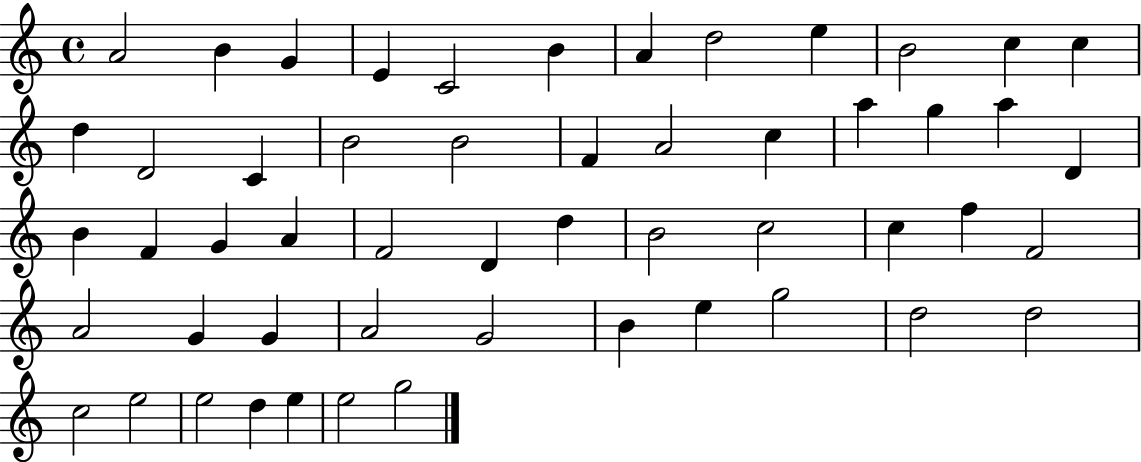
A4/h B4/q G4/q E4/q C4/h B4/q A4/q D5/h E5/q B4/h C5/q C5/q D5/q D4/h C4/q B4/h B4/h F4/q A4/h C5/q A5/q G5/q A5/q D4/q B4/q F4/q G4/q A4/q F4/h D4/q D5/q B4/h C5/h C5/q F5/q F4/h A4/h G4/q G4/q A4/h G4/h B4/q E5/q G5/h D5/h D5/h C5/h E5/h E5/h D5/q E5/q E5/h G5/h